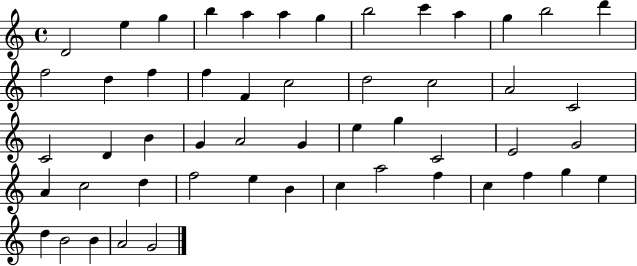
X:1
T:
M:C
L:1/8
K:C
D4 e2 g2 | b2 a2 a2 g2 | b4 c'2 a2 | g2 b4 d'2 |
f4 d2 f2 | f2 F2 c4 | d4 c4 | A4 C4 |
C4 D2 B2 | G2 A4 G2 | e2 g2 C4 | E4 G4 |
A2 c4 d2 | f4 e2 B2 | c2 a4 f2 | c2 f2 g2 e2 |
d2 B4 B2 | A4 G4 |]